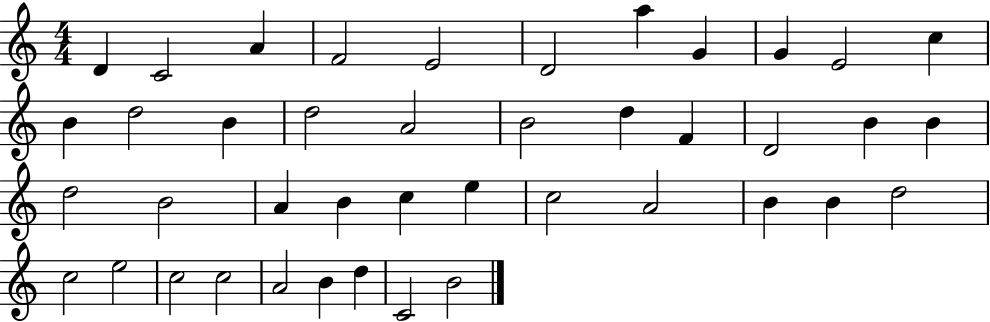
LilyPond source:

{
  \clef treble
  \numericTimeSignature
  \time 4/4
  \key c \major
  d'4 c'2 a'4 | f'2 e'2 | d'2 a''4 g'4 | g'4 e'2 c''4 | \break b'4 d''2 b'4 | d''2 a'2 | b'2 d''4 f'4 | d'2 b'4 b'4 | \break d''2 b'2 | a'4 b'4 c''4 e''4 | c''2 a'2 | b'4 b'4 d''2 | \break c''2 e''2 | c''2 c''2 | a'2 b'4 d''4 | c'2 b'2 | \break \bar "|."
}